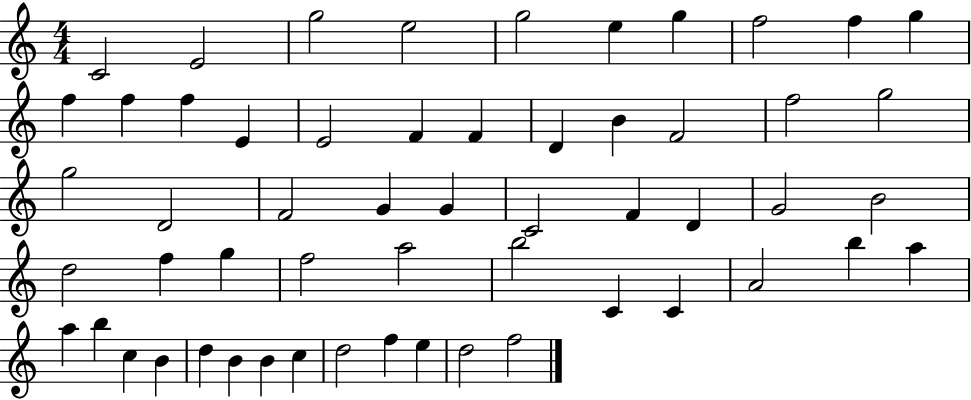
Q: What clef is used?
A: treble